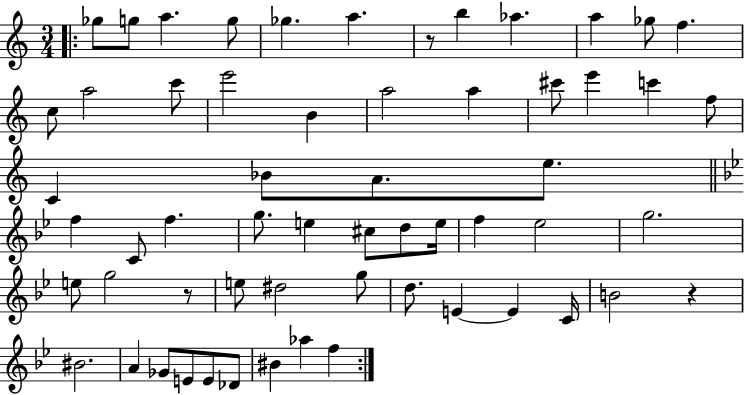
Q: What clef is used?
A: treble